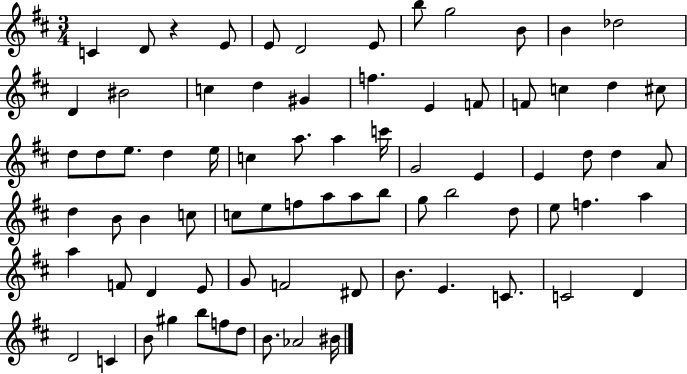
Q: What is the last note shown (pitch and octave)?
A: B#4